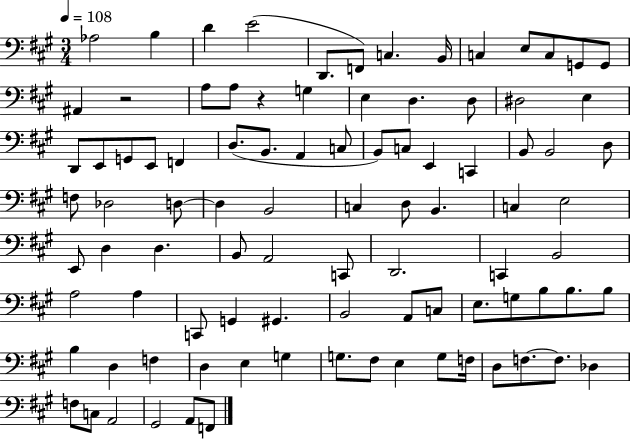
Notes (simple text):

Ab3/h B3/q D4/q E4/h D2/e. F2/e C3/q. B2/s C3/q E3/e C3/e G2/e G2/e A#2/q R/h A3/e A3/e R/q G3/q E3/q D3/q. D3/e D#3/h E3/q D2/e E2/e G2/e E2/e F2/q D3/e. B2/e. A2/q C3/e B2/e C3/e E2/q C2/q B2/e B2/h D3/e F3/e Db3/h D3/e D3/q B2/h C3/q D3/e B2/q. C3/q E3/h E2/e D3/q D3/q. B2/e A2/h C2/e D2/h. C2/q B2/h A3/h A3/q C2/e G2/q G#2/q. B2/h A2/e C3/e E3/e. G3/e B3/e B3/e. B3/e B3/q D3/q F3/q D3/q E3/q G3/q G3/e. F#3/e E3/q G3/e F3/s D3/e F3/e. F3/e. Db3/q F3/e C3/e A2/h G#2/h A2/e F2/e